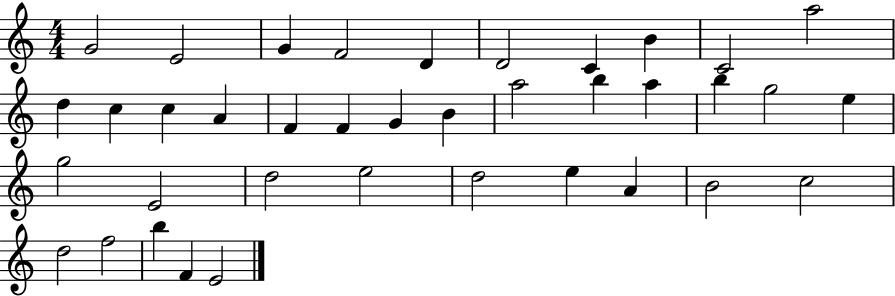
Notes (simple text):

G4/h E4/h G4/q F4/h D4/q D4/h C4/q B4/q C4/h A5/h D5/q C5/q C5/q A4/q F4/q F4/q G4/q B4/q A5/h B5/q A5/q B5/q G5/h E5/q G5/h E4/h D5/h E5/h D5/h E5/q A4/q B4/h C5/h D5/h F5/h B5/q F4/q E4/h